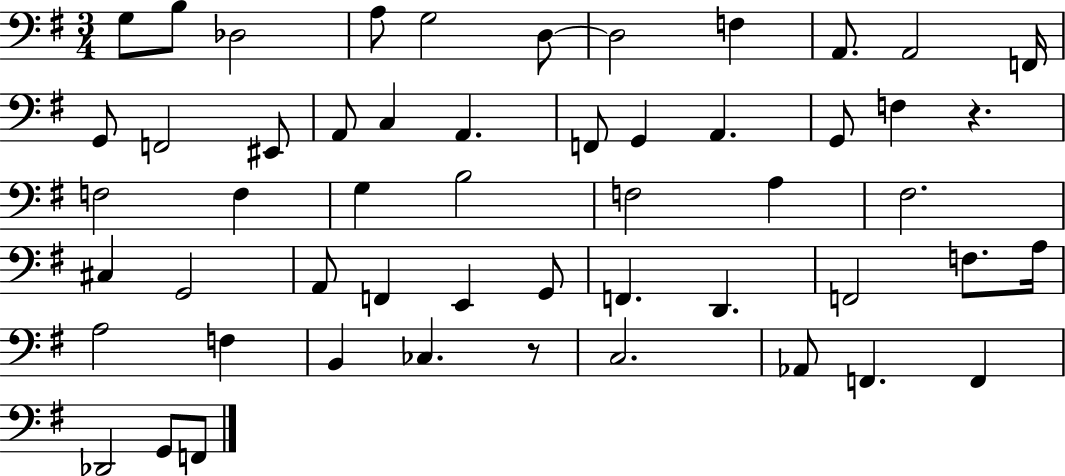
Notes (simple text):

G3/e B3/e Db3/h A3/e G3/h D3/e D3/h F3/q A2/e. A2/h F2/s G2/e F2/h E#2/e A2/e C3/q A2/q. F2/e G2/q A2/q. G2/e F3/q R/q. F3/h F3/q G3/q B3/h F3/h A3/q F#3/h. C#3/q G2/h A2/e F2/q E2/q G2/e F2/q. D2/q. F2/h F3/e. A3/s A3/h F3/q B2/q Cb3/q. R/e C3/h. Ab2/e F2/q. F2/q Db2/h G2/e F2/e